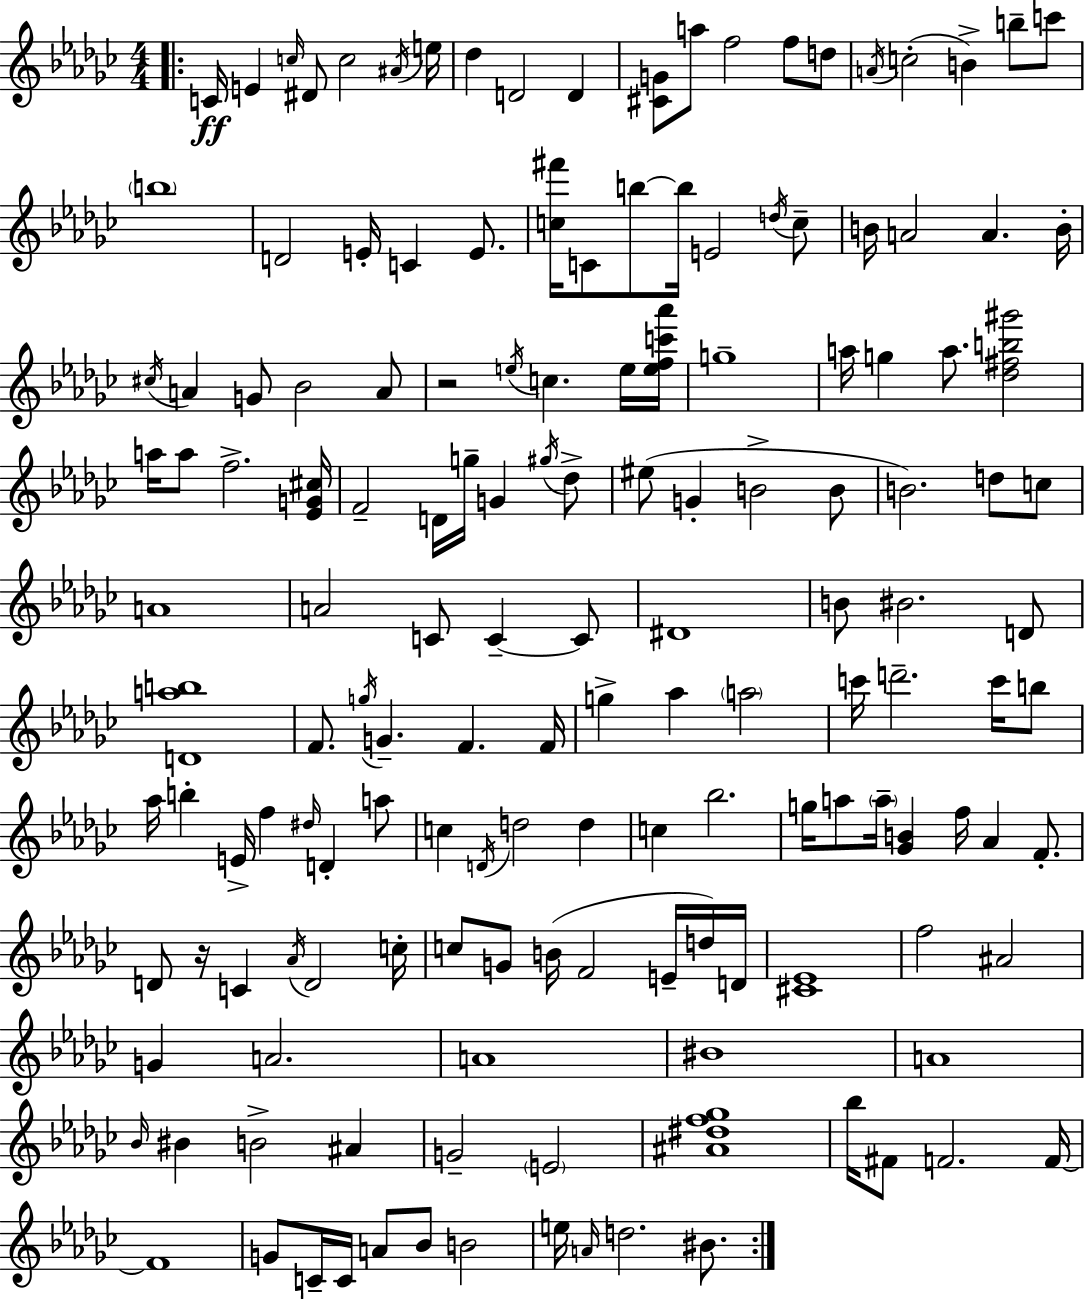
C4/s E4/q {C5/s} D#4/e C5/h {A#4/s} E5/s Db5/q D4/h D4/q [C#4,G4]/e A5/e F5/h F5/e D5/e {A4/s} C5/h B4/q B5/e C6/e B5/w D4/h E4/s C4/q E4/e. [C5,F#6]/s C4/e B5/e B5/s E4/h {D5/s} C5/e B4/s A4/h A4/q. B4/s {C#5/s} A4/q G4/e Bb4/h A4/e R/h {E5/s} C5/q. E5/s [E5,F5,C6,Ab6]/s G5/w A5/s G5/q A5/e. [Db5,F#5,B5,G#6]/h A5/s A5/e F5/h. [Eb4,G4,C#5]/s F4/h D4/s G5/s G4/q {G#5/s} Db5/e E#5/e G4/q B4/h B4/e B4/h. D5/e C5/e A4/w A4/h C4/e C4/q C4/e D#4/w B4/e B#4/h. D4/e [D4,A5,B5]/w F4/e. {G5/s} G4/q. F4/q. F4/s G5/q Ab5/q A5/h C6/s D6/h. C6/s B5/e Ab5/s B5/q E4/s F5/q {D#5/s} D4/q A5/e C5/q {D4/s} D5/h D5/q C5/q Bb5/h. G5/s A5/e A5/s [Gb4,B4]/q F5/s Ab4/q F4/e. D4/e R/s C4/q {Ab4/s} D4/h C5/s C5/e G4/e B4/s F4/h E4/s D5/s D4/s [C#4,Eb4]/w F5/h A#4/h G4/q A4/h. A4/w B#4/w A4/w {Bb4/s} B#4/q B4/h A#4/q G4/h E4/h [A#4,D#5,F5,Gb5]/w Bb5/s F#4/e F4/h. F4/s F4/w G4/e C4/s C4/s A4/e Bb4/e B4/h E5/s {A4/s} D5/h. B#4/e.